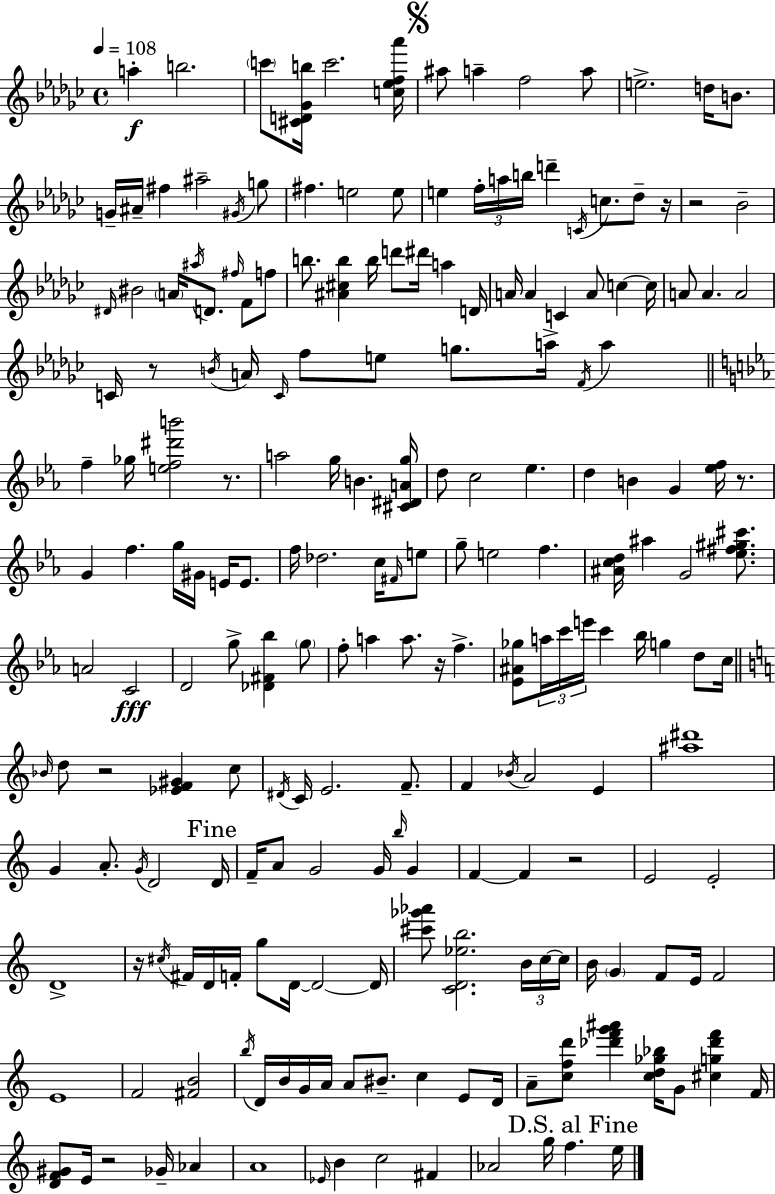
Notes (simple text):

A5/q B5/h. C6/e [C#4,D4,Gb4,B5]/s C6/h. [C5,Eb5,F5,Ab6]/s A#5/e A5/q F5/h A5/e E5/h. D5/s B4/e. G4/s A#4/s F#5/q A#5/h {G#4/s} G5/e F#5/q. E5/h E5/e E5/q 3(F5/s A5/s B5/s) D6/q {C4/s} C5/e. Db5/e R/s R/h Bb4/h {D#4/s} B#4/h A4/s {A#5/s} D4/e. {F#5/s} F4/e F5/e B5/e. [A#4,C#5,B5]/q B5/s D6/e D#6/s A5/q D4/s A4/s A4/q C4/q A4/e C5/q C5/s A4/e A4/q. A4/h C4/s R/e {B4/s} A4/s {C4/s} F5/e E5/e G5/e. A5/s {F4/s} A5/q F5/q Gb5/s [E5,F5,D#6,B6]/h R/e. A5/h G5/s B4/q. [C#4,D#4,A4,G5]/s D5/e C5/h Eb5/q. D5/q B4/q G4/q [Eb5,F5]/s R/e. G4/q F5/q. G5/s G#4/s E4/s E4/e. F5/s Db5/h. C5/s {F#4/s} E5/e G5/e E5/h F5/q. [A#4,C5,D5]/s A#5/q G4/h [Eb5,F#5,G#5,C#6]/e. A4/h C4/h D4/h G5/e [Db4,F#4,Bb5]/q G5/e F5/e A5/q A5/e. R/s F5/q. [Eb4,A#4,Gb5]/e 3(A5/s C6/s E6/s) C6/q Bb5/s G5/q D5/e C5/s {Bb4/s} D5/e R/h [Eb4,F4,G#4]/q C5/e {D#4/s} C4/s E4/h. F4/e. F4/q {Bb4/s} A4/h E4/q [A#5,D#6]/w G4/q A4/e. {G4/s} D4/h D4/s F4/s A4/e G4/h G4/s {B5/s} G4/q F4/q F4/q R/h E4/h E4/h D4/w R/s {C#5/s} F#4/s D4/s F4/s G5/e D4/s D4/h D4/s [C#6,Gb6,Ab6]/e [C4,D4,Eb5,B5]/h. 3(B4/s C5/s C5/s) B4/s G4/q F4/e E4/s F4/h E4/w F4/h [F#4,B4]/h {B5/s} D4/s B4/s G4/s A4/s A4/e B#4/e. C5/q E4/e D4/s A4/e [C5,F5,D6]/e [Db6,F6,G6,A#6]/q [C5,D5,Gb5,Bb5]/s G4/e [C#5,G5,Db6,F6]/q F4/s [D4,F4,G#4]/e E4/s R/h Gb4/s Ab4/q A4/w {Eb4/s} B4/q C5/h F#4/q Ab4/h G5/s F5/q. E5/s